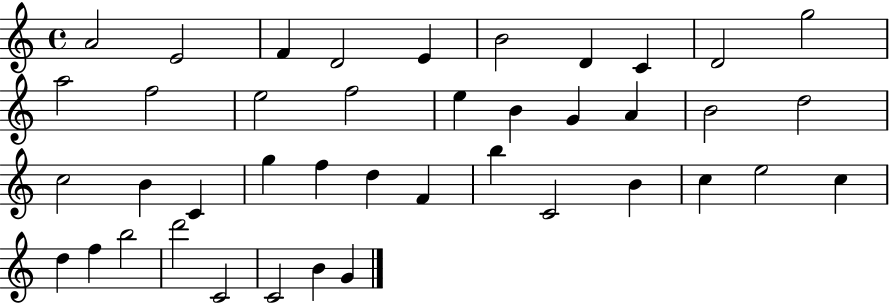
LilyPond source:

{
  \clef treble
  \time 4/4
  \defaultTimeSignature
  \key c \major
  a'2 e'2 | f'4 d'2 e'4 | b'2 d'4 c'4 | d'2 g''2 | \break a''2 f''2 | e''2 f''2 | e''4 b'4 g'4 a'4 | b'2 d''2 | \break c''2 b'4 c'4 | g''4 f''4 d''4 f'4 | b''4 c'2 b'4 | c''4 e''2 c''4 | \break d''4 f''4 b''2 | d'''2 c'2 | c'2 b'4 g'4 | \bar "|."
}